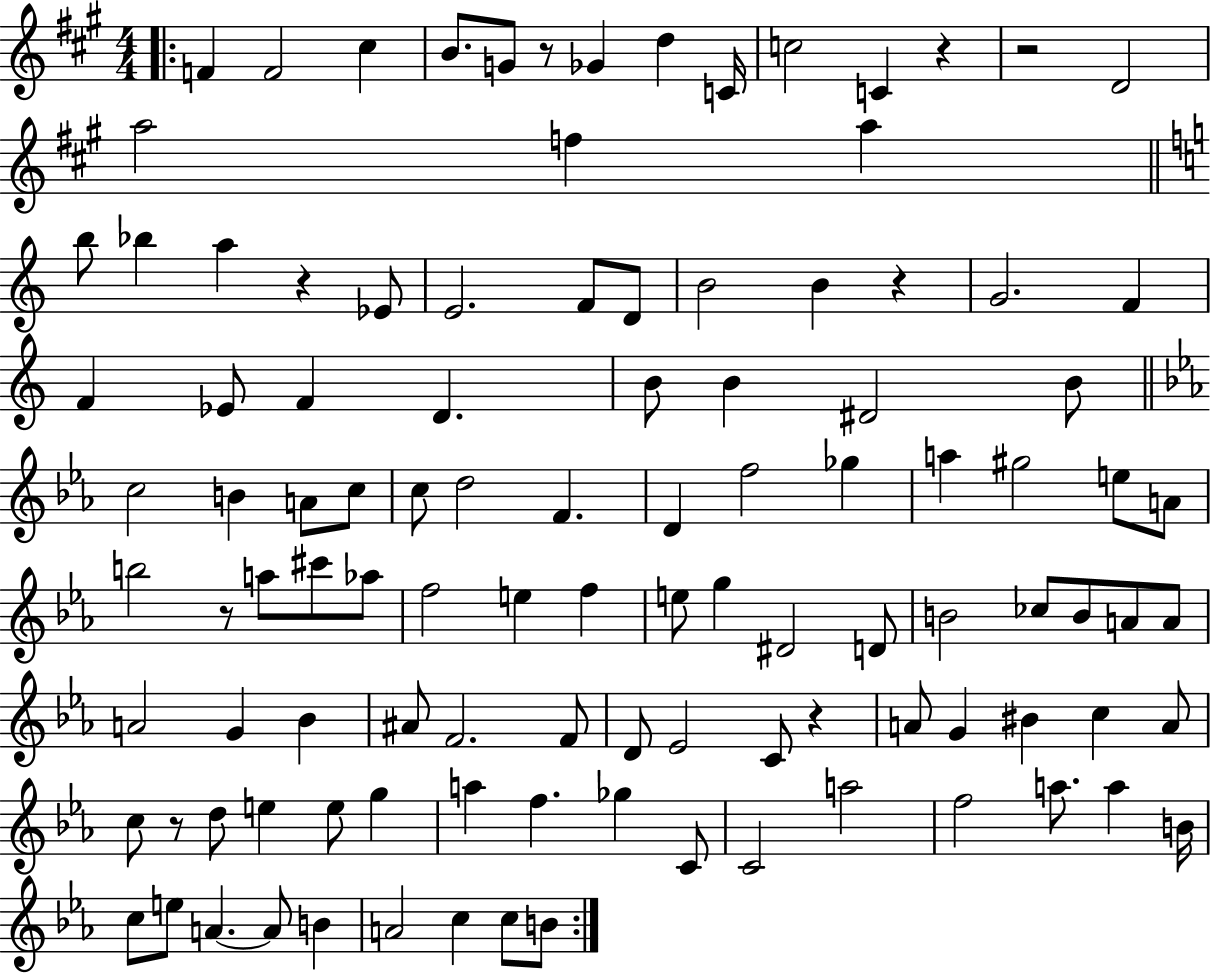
{
  \clef treble
  \numericTimeSignature
  \time 4/4
  \key a \major
  \repeat volta 2 { \bar ".|:" f'4 f'2 cis''4 | b'8. g'8 r8 ges'4 d''4 c'16 | c''2 c'4 r4 | r2 d'2 | \break a''2 f''4 a''4 | \bar "||" \break \key a \minor b''8 bes''4 a''4 r4 ees'8 | e'2. f'8 d'8 | b'2 b'4 r4 | g'2. f'4 | \break f'4 ees'8 f'4 d'4. | b'8 b'4 dis'2 b'8 | \bar "||" \break \key ees \major c''2 b'4 a'8 c''8 | c''8 d''2 f'4. | d'4 f''2 ges''4 | a''4 gis''2 e''8 a'8 | \break b''2 r8 a''8 cis'''8 aes''8 | f''2 e''4 f''4 | e''8 g''4 dis'2 d'8 | b'2 ces''8 b'8 a'8 a'8 | \break a'2 g'4 bes'4 | ais'8 f'2. f'8 | d'8 ees'2 c'8 r4 | a'8 g'4 bis'4 c''4 a'8 | \break c''8 r8 d''8 e''4 e''8 g''4 | a''4 f''4. ges''4 c'8 | c'2 a''2 | f''2 a''8. a''4 b'16 | \break c''8 e''8 a'4.~ a'8 b'4 | a'2 c''4 c''8 b'8 | }
}